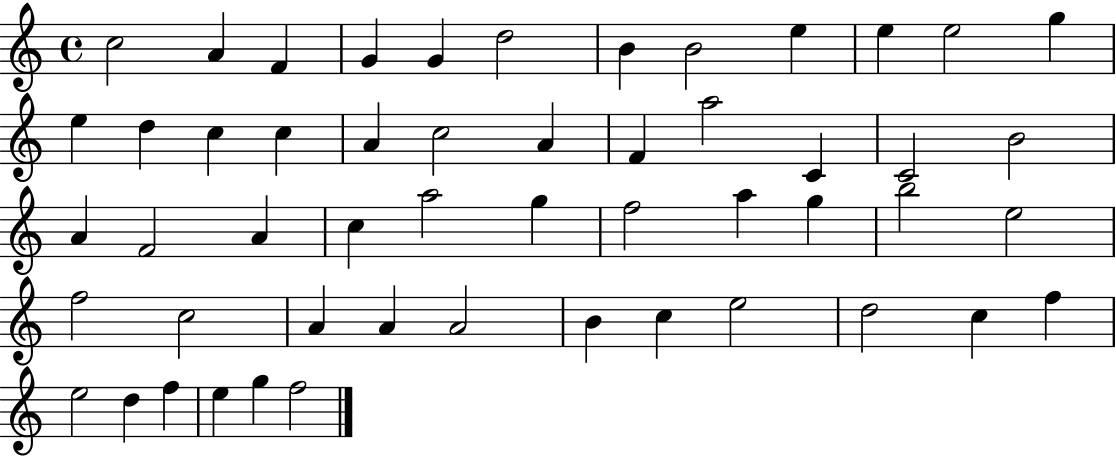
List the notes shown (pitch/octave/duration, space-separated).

C5/h A4/q F4/q G4/q G4/q D5/h B4/q B4/h E5/q E5/q E5/h G5/q E5/q D5/q C5/q C5/q A4/q C5/h A4/q F4/q A5/h C4/q C4/h B4/h A4/q F4/h A4/q C5/q A5/h G5/q F5/h A5/q G5/q B5/h E5/h F5/h C5/h A4/q A4/q A4/h B4/q C5/q E5/h D5/h C5/q F5/q E5/h D5/q F5/q E5/q G5/q F5/h